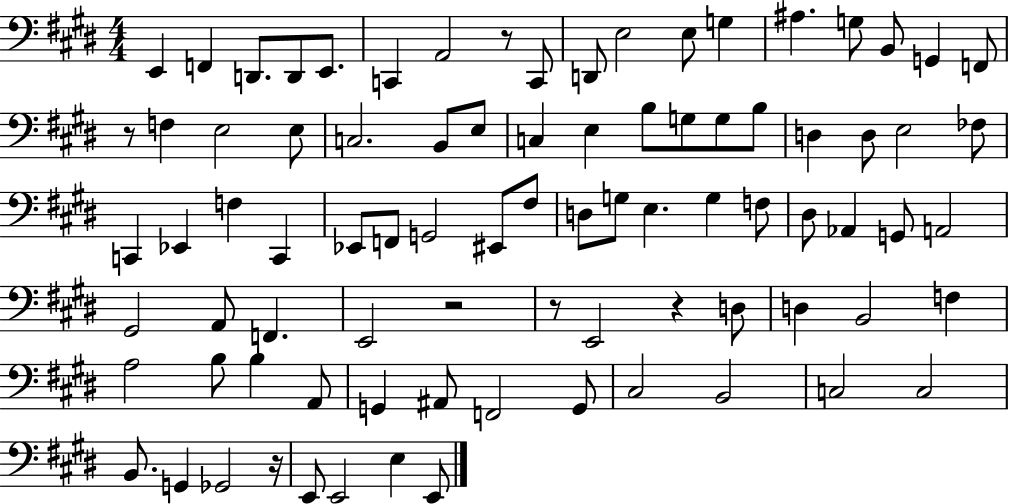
X:1
T:
M:4/4
L:1/8
K:E clef=bass
E,,2 =F,,2 =D,,3/2 =D,, E,,3/2 | =C,,2 A,,4 z =C,, | =D,, E,4 E, =G,2 | ^A,3 =G, B,, =G,,2 =F,, |
z =F,2 E,4 E, | =C,6 B,, E, | =C,2 E,2 B, =G, =G, B, | =D,2 =D, E,4 _F, |
=C,,2 _E,,2 =F,2 =C,,2 | _E,, =F,, =G,,4 ^E,, ^F, | =D, =G, E,3 =G,2 =F, | D, _A,,2 =G,, =A,,4 |
G,,4 A,, =F,,3 | E,,4 z4 | z E,,4 z2 =D, | =D,2 B,,4 =F,2 |
A,4 B, B,2 A,, | =G,,2 ^A,, =F,,4 =G,, | C,4 B,,4 | =C,4 =C,4 |
B,,3/2 =G,,2 _G,,4 z/2 | E,, E,,4 E,2 E,, |]